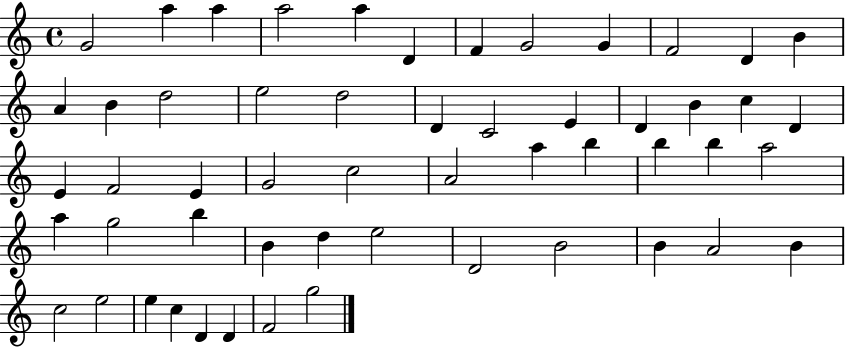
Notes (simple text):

G4/h A5/q A5/q A5/h A5/q D4/q F4/q G4/h G4/q F4/h D4/q B4/q A4/q B4/q D5/h E5/h D5/h D4/q C4/h E4/q D4/q B4/q C5/q D4/q E4/q F4/h E4/q G4/h C5/h A4/h A5/q B5/q B5/q B5/q A5/h A5/q G5/h B5/q B4/q D5/q E5/h D4/h B4/h B4/q A4/h B4/q C5/h E5/h E5/q C5/q D4/q D4/q F4/h G5/h